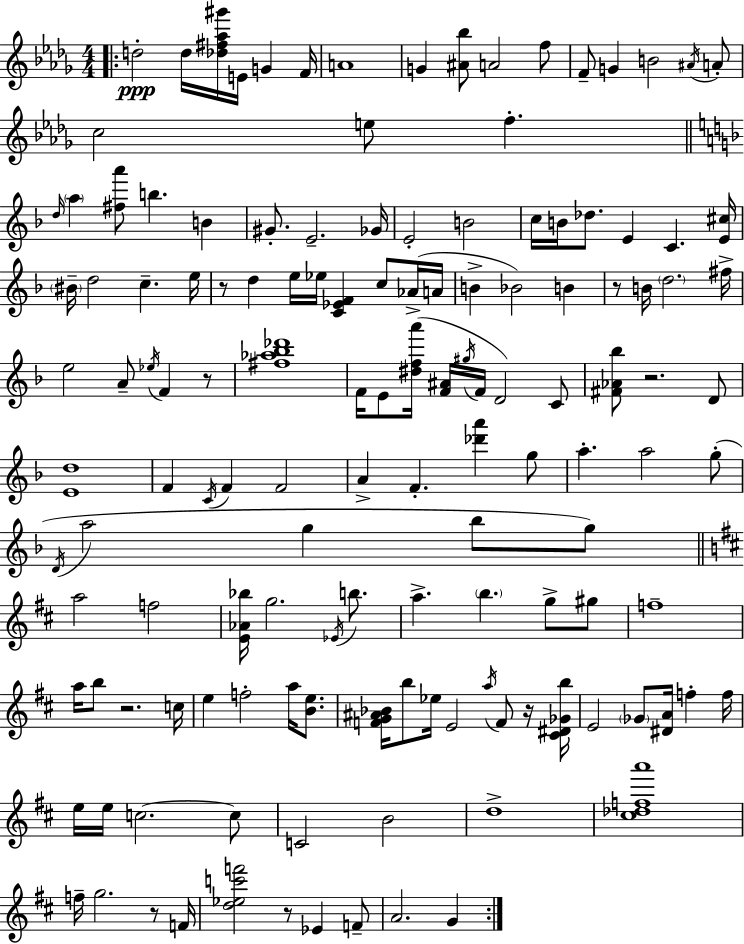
D5/h D5/s [Db5,F#5,Ab5,G#6]/s E4/s G4/q F4/s A4/w G4/q [A#4,Bb5]/e A4/h F5/e F4/e G4/q B4/h {A#4/s} A4/e C5/h E5/e F5/q. {D5/s} A5/q [F#5,A6]/e B5/q. B4/q G#4/e. E4/h. Gb4/s E4/h B4/h C5/s B4/s Db5/e. E4/q C4/q. [E4,C#5]/s B#4/s D5/h C5/q. E5/s R/e D5/q E5/s Eb5/s [C4,Eb4,F4]/q C5/e Ab4/s A4/s B4/q Bb4/h B4/q R/e B4/s D5/h. F#5/s E5/h A4/e {Eb5/s} F4/q R/e [F#5,Ab5,Bb5,Db6]/w F4/s E4/e [D#5,F5,A6]/s [F4,A#4]/s {G#5/s} F4/s D4/h C4/e [F#4,Ab4,Bb5]/e R/h. D4/e [E4,D5]/w F4/q {C4/s} F4/q F4/h A4/q F4/q. [Db6,A6]/q G5/e A5/q. A5/h G5/e {D4/s} A5/h G5/q Bb5/e G5/e A5/h F5/h [E4,Ab4,Bb5]/s G5/h. {Eb4/s} B5/e. A5/q. B5/q. G5/e G#5/e F5/w A5/s B5/e R/h. C5/s E5/q F5/h A5/s [B4,E5]/e. [F4,G4,A#4,Bb4]/s B5/e Eb5/s E4/h {A5/s} F4/e R/s [C#4,D#4,Gb4,B5]/s E4/h Gb4/e [D#4,A4]/s F5/q F5/s E5/s E5/s C5/h. C5/e C4/h B4/h D5/w [C#5,Db5,F5,A6]/w F5/s G5/h. R/e F4/s [D5,Eb5,C6,F6]/h R/e Eb4/q F4/e A4/h. G4/q